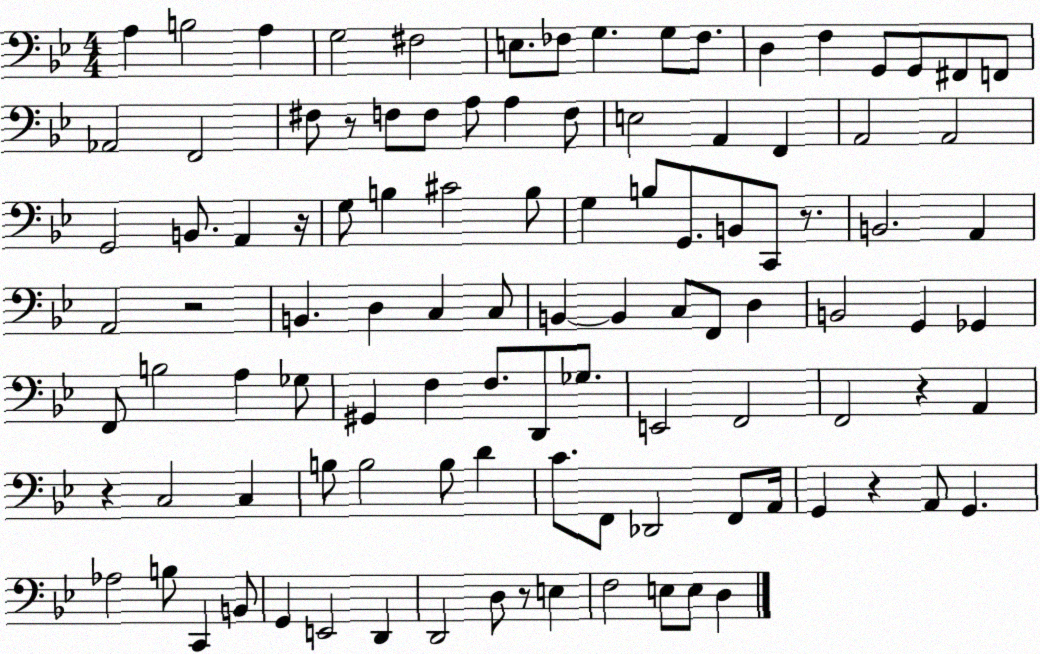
X:1
T:
M:4/4
L:1/8
K:Bb clef=bass
A,2 =B,4 A,2 | G,4 ^F,4 | =E,3/2 _F, G,3 G, _F,3/2 | D,2 F,2 G,, G,, ^F,, =F,, |
_A,,4 F,,4 | ^F, z =F, =F, A, A,2 =F, | =E,4 A,,2 F,,2 | A,,4 A,,4 |
G,,4 =B,,3/2 A,,2 z/2 | G, =B,2 ^C4 =B, | G,2 =B, G,,3/2 =B,, C,, z3/2 | =B,,6 A,,2 |
A,,4 z4 | =B,,3 D,2 C,2 C, | =B,,2- =B,,2 C, F,, D,2 | =B,,4 G,,2 _G,,2 |
F,, =B,4 A,2 _G, | ^G,,2 F,2 F,3/2 D,, _G,3/2 | =E,,4 F,,4 | F,,4 z2 A,,2 |
z2 C,4 C,2 | =B, =B,4 =B, D2 | C3/2 F,, _D,,4 F,, A,,/2 | G,,2 z2 A,, G,,3 |
_A,4 =B, C,,2 =B,, | G,,2 =E,,4 D,,2 | D,,4 D, z =E,2 | F,4 =E, =E, D,2 |]